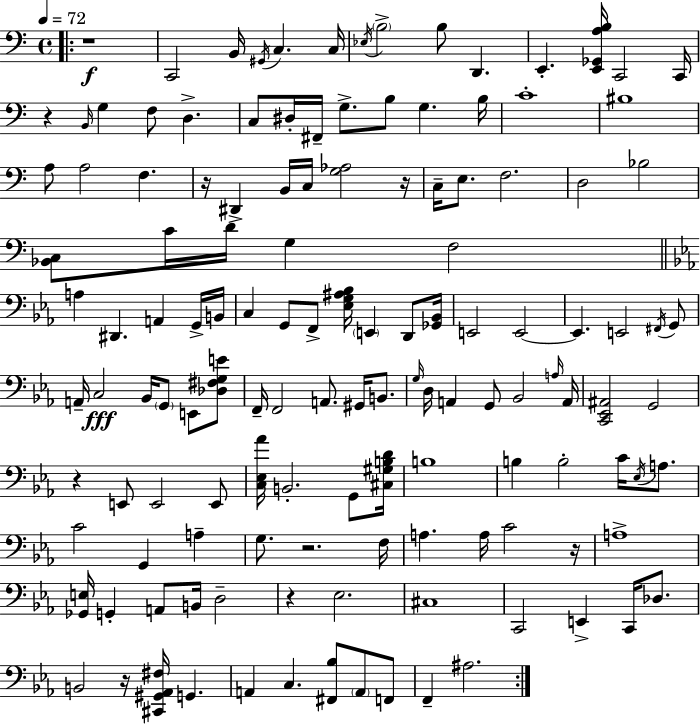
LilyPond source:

{
  \clef bass
  \time 4/4
  \defaultTimeSignature
  \key a \minor
  \tempo 4 = 72
  \repeat volta 2 { \bar ".|:" r1\f | c,2 b,16 \acciaccatura { gis,16 } c4. c16 | \acciaccatura { ees16 } \parenthesize b2-> b8 d,4. | e,4.-. <e, ges, a b>16 c,2 c,16 | \break r4 \grace { b,16 } g4 f8 d4.-> | c8 dis16-. fis,16-- g8.-> b8 g4. b16 | c'1-. | bis1 | \break a8 a2 f4. | r16 dis,4-> b,16 c16 <g aes>2 r16 | c16-- e8. f2. | d2 bes2 | \break <bes, c>8 c'16 d'16 g4 f2 | \bar "||" \break \key ees \major a4 dis,4. a,4 g,16-> b,16 | c4 g,8 f,8-> <ees g ais bes>16 \parenthesize e,4 d,8 <ges, bes,>16 | e,2 e,2~ | e,4. e,2 \acciaccatura { fis,16 } g,8 | \break a,16-- c2\fff bes,16 \parenthesize g,8 e,8 <des fis g e'>8 | f,16-- f,2 a,8. gis,16 b,8. | \grace { g16 } d16 a,4 g,8 bes,2 \grace { a16 } a,16 | <c, ees, ais,>2 g,2 | \break r4 e,8 e,2 e,8 | <c ees aes'>16 b,2.-. g,8 <cis gis b d'>16 | b1 | b4 b2-. c'16 \acciaccatura { ees16 } a8. | \break c'2 g,4 a4-- | g8. r2. f16 | a4. a16 c'2 r16 | a1-> | \break <ges, e>16 g,4-. a,8 b,16 d2-- | r4 ees2. | cis1 | c,2 e,4-> c,16 des8. | \break b,2 r16 <cis, gis, aes, fis>16 g,4. | a,4 c4. <fis, bes>8 \parenthesize a,8 f,8 | f,4-- ais2. | }
}